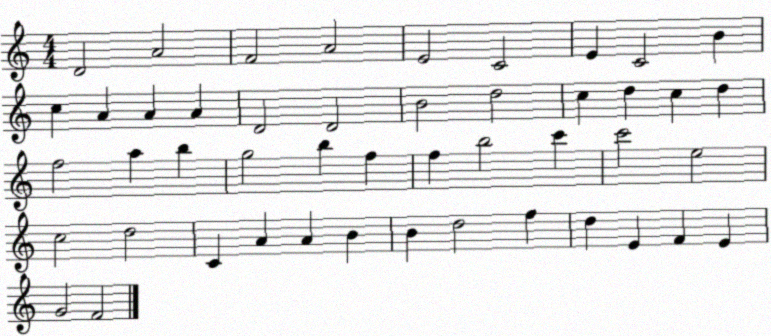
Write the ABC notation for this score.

X:1
T:
M:4/4
L:1/8
K:C
D4 A4 | F4 A4 | E4 C4 | E2 C4 B2 |
c2 A2 A2 A2 | D4 D4 | B4 d4 | c2 d2 c2 d2 |
f4 a2 b2 | g4 b2 f2 | f2 b4 c'2 | c'4 e4 |
c4 d4 | C2 A2 A2 B2 | B2 d4 f2 | d2 E2 F2 E2 |
G4 F4 |]